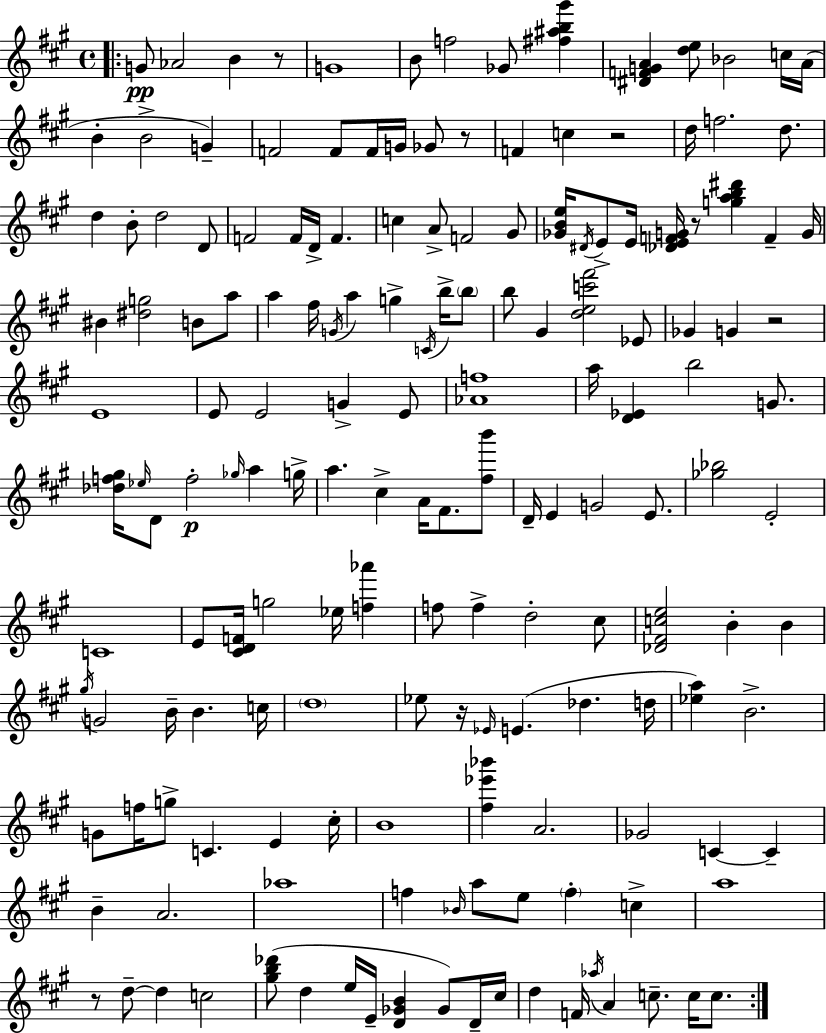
X:1
T:
M:C
L:1/8
K:A
|: !pp!=G _A4 B2 z | =G8 | B =f4 _G [^f^ab^g']2 | [^D=F=GA]2 [=de] _B4 =c/2 (A/2 |
.B2 !accent!B4 !tenuto!=G2) | =F4 =F =F/2 =G/2 _G z | =F2 =c2 z4 | d/2 =f6 d3/2 |
d2 .B d4 D | =F4 =F/2 !accent!D/2 =F3 | =c2 !accent!A =F4 G | [_GBe]/2 {/^D/2} !accent!E E/2 [_DE=F=G]/2 z [=gab^d']2 !tenuto!=F2 =G/2 |
^B2 [^d=g]4 =B a | a2 f/2 {/=G/2} a2 !accent!=g2 {/=C/2} !accent!b/2 b | b G2 [de=c'f']4 _E | _G2 =G2 z4 |
E8 | E E4 !accent!=G2 E | [_A=f]8 | a/2 [D_E]2 b4 =G3/2 |
[_d=fg]/2 {_e/2} =D !p!.=f4 {_g/2} a2 !accent!=g/2 | a3 !accent!c2 A/2 F3/2 [fb'] | !tenuto!D/2 E2 =G4 E3/2 | [_g_b]4 .E4 |
=C8 | E [CD=F]/2 =g4 _e/2 [=f_a']2 | =f !accent!=f2 .d4 c | [_DF=ce]4 .B2 B2 |
{/g/2} =G4 !tenuto!B/2 B3 =c/2 | d8 | _e z/2 {_E/2} (=E3 _d3 =d/2 | [_ea]2) !accent!B6 |
=G =f/2 !accent!=g =C3 E2 .^c/2 | B8 | [f_e'_b']2 A6 | _G4 =C2- !tenuto!=C2 |
!tenuto!B2 A6 | _a8 | =f2 {_B/2} a e .=f2 !accent!=c2 | a8 |
z !tenuto!d- d2 =c4 | ([gb_d'] =d2 e/2 !tenuto!E/2 [=D_GB]2 _G) !tenuto!=D/2 c/2 | d2 =F/2 {/_a/2} =A2 !tenuto!=c3/2 =c/2 =c3/2 :|